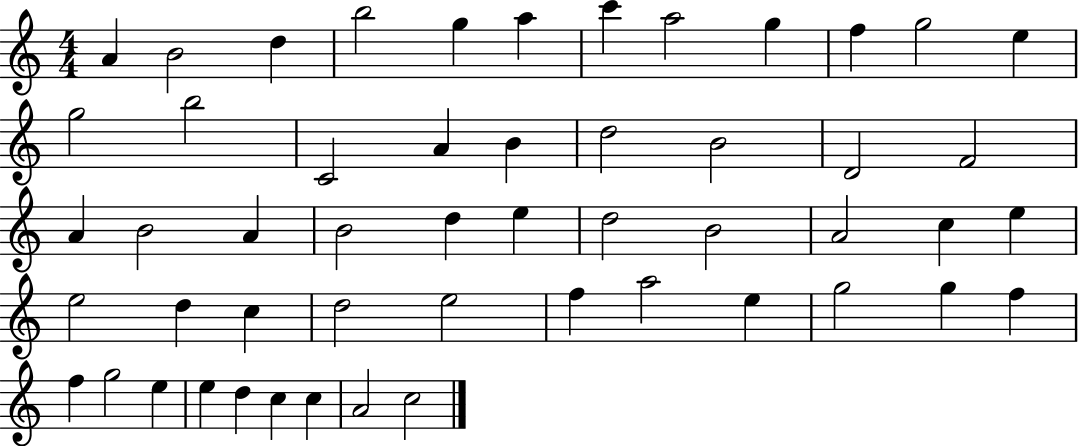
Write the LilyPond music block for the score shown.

{
  \clef treble
  \numericTimeSignature
  \time 4/4
  \key c \major
  a'4 b'2 d''4 | b''2 g''4 a''4 | c'''4 a''2 g''4 | f''4 g''2 e''4 | \break g''2 b''2 | c'2 a'4 b'4 | d''2 b'2 | d'2 f'2 | \break a'4 b'2 a'4 | b'2 d''4 e''4 | d''2 b'2 | a'2 c''4 e''4 | \break e''2 d''4 c''4 | d''2 e''2 | f''4 a''2 e''4 | g''2 g''4 f''4 | \break f''4 g''2 e''4 | e''4 d''4 c''4 c''4 | a'2 c''2 | \bar "|."
}